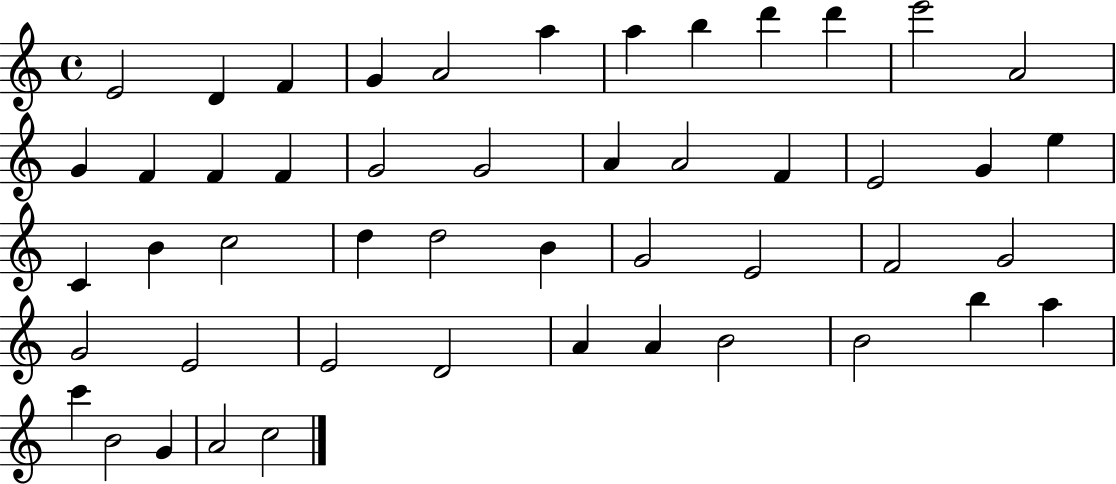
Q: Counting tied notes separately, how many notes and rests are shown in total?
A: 49